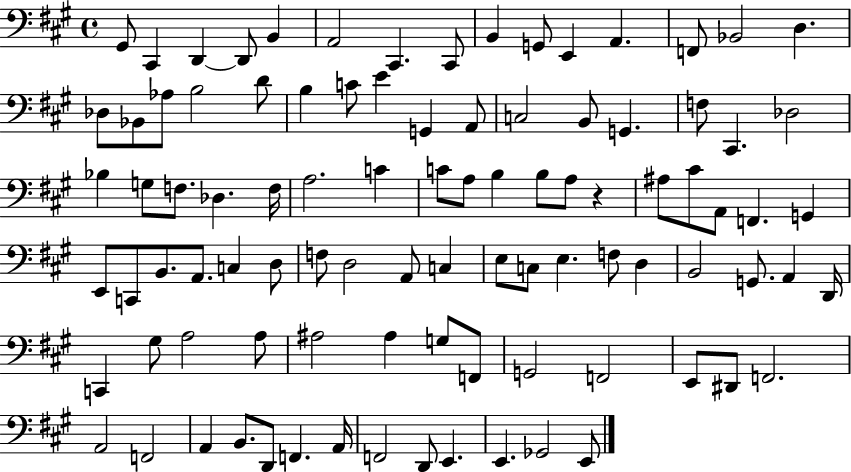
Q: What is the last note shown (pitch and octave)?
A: E2